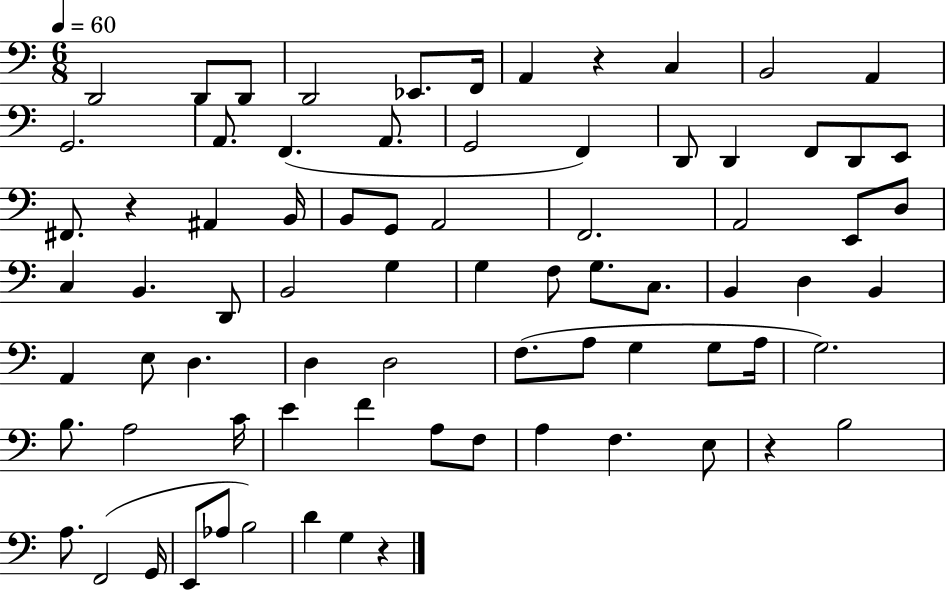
X:1
T:
M:6/8
L:1/8
Q:1/4=60
K:C clef=bass
D,,4 D,, D,, | D,,4 _E,,3/2 F,,/2 | A,,2 z2 C,2 | B,,4 A,,2 |
G,,6 | A,,3/2 (F,,3 A,,3/2 | G,,4 F,,2) | D,, D,,2 F,, D,, E,, |
^F,,3/2 z2 ^A,,2 B,,/2 | B,, G,, A,,4 | F,,6 | A,,4 E,, D, |
C,2 B,,3 D,, | B,,4 G,2 | G,2 F, G,3/2 C,3/2 | B,,2 D,2 B,,2 |
A,,2 E, D,3 | D,2 D,4 | (F,3/2 A, G,2 G, A,/2 | G,6) |
B,3/2 A,4 C/2 | E2 F2 A, F, | A,2 F,3 E, | z2 B,4 |
A,3/2 (F,,4 G,,/2 | E,, _A, B,4) | D2 G,2 z2 |]